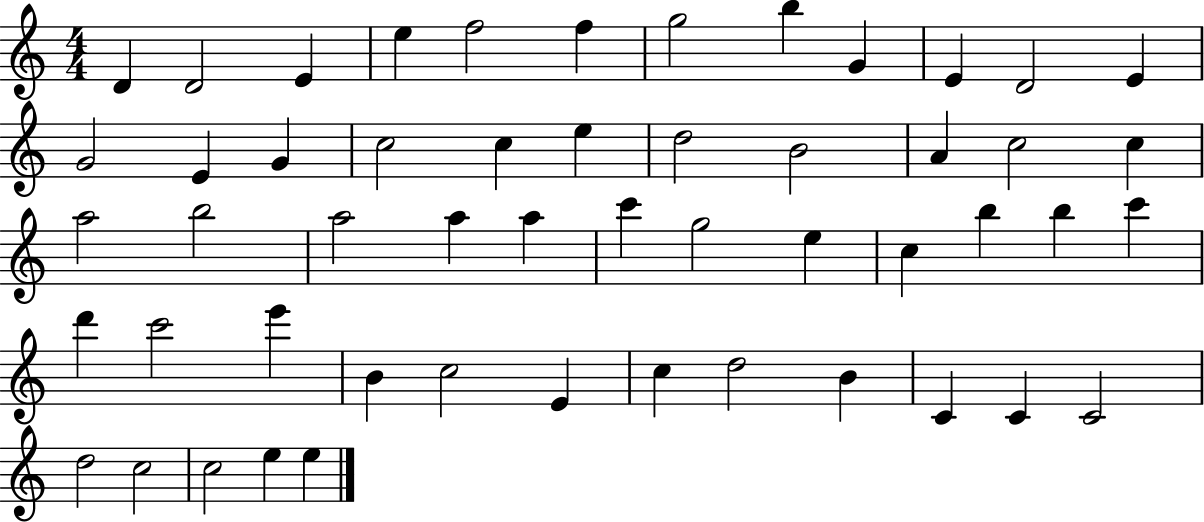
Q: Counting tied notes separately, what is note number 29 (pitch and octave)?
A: C6